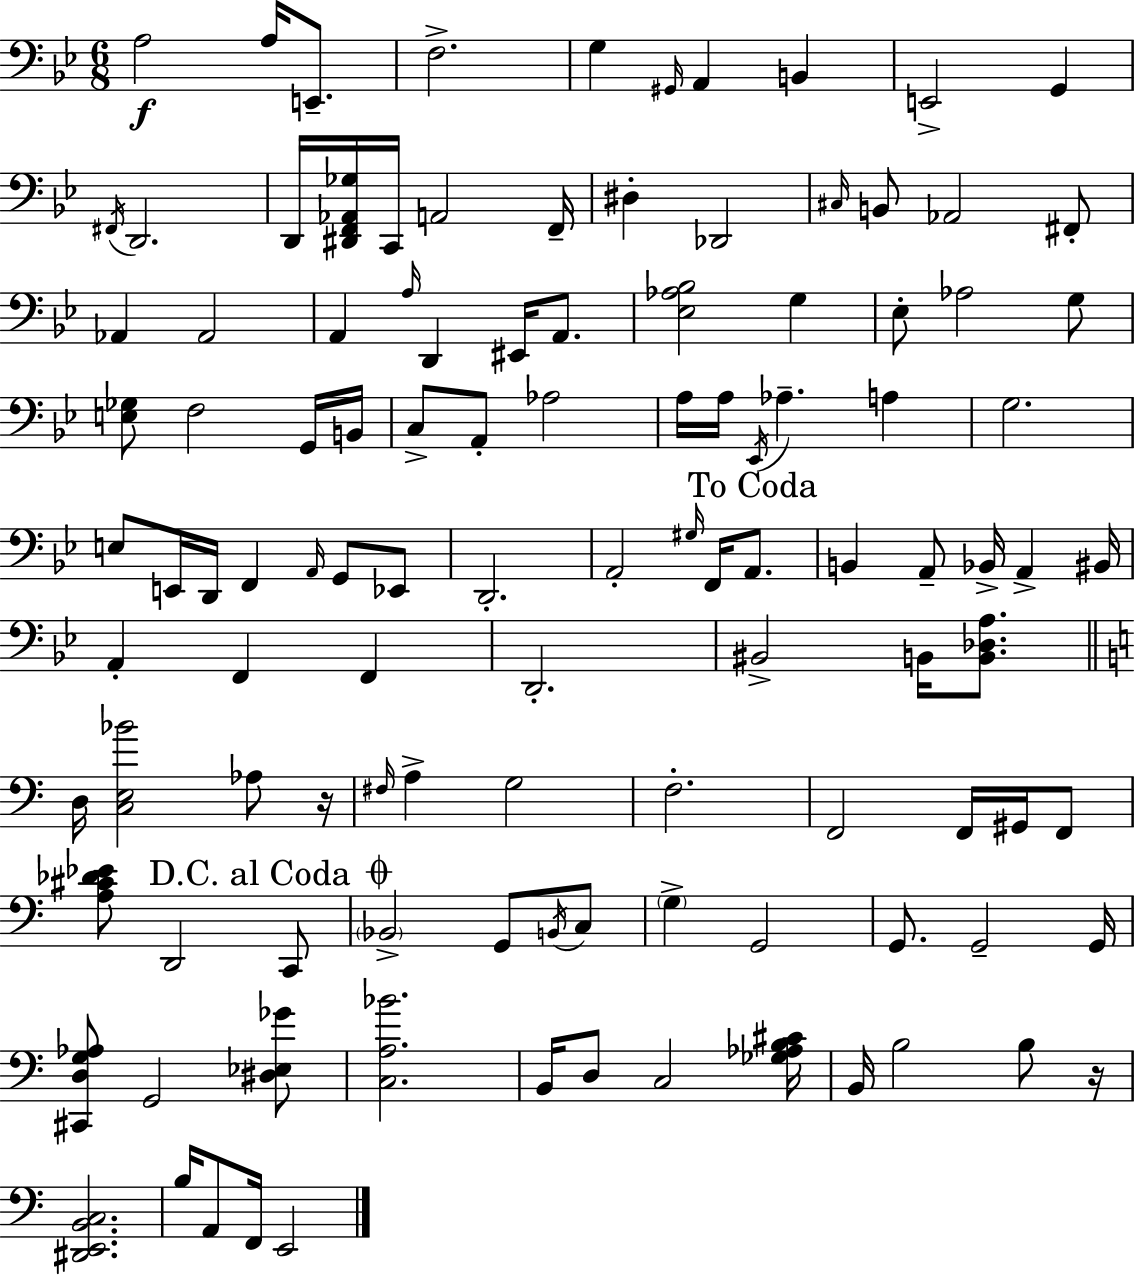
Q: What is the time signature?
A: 6/8